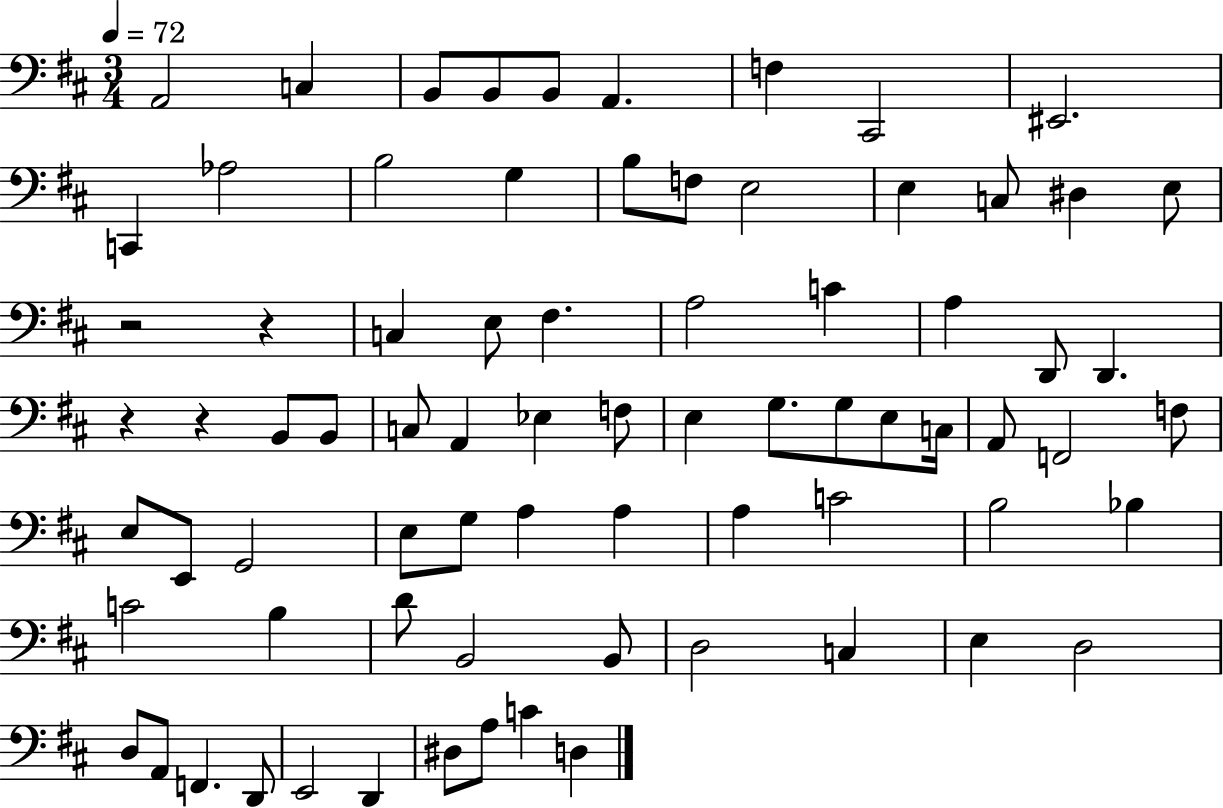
A2/h C3/q B2/e B2/e B2/e A2/q. F3/q C#2/h E#2/h. C2/q Ab3/h B3/h G3/q B3/e F3/e E3/h E3/q C3/e D#3/q E3/e R/h R/q C3/q E3/e F#3/q. A3/h C4/q A3/q D2/e D2/q. R/q R/q B2/e B2/e C3/e A2/q Eb3/q F3/e E3/q G3/e. G3/e E3/e C3/s A2/e F2/h F3/e E3/e E2/e G2/h E3/e G3/e A3/q A3/q A3/q C4/h B3/h Bb3/q C4/h B3/q D4/e B2/h B2/e D3/h C3/q E3/q D3/h D3/e A2/e F2/q. D2/e E2/h D2/q D#3/e A3/e C4/q D3/q